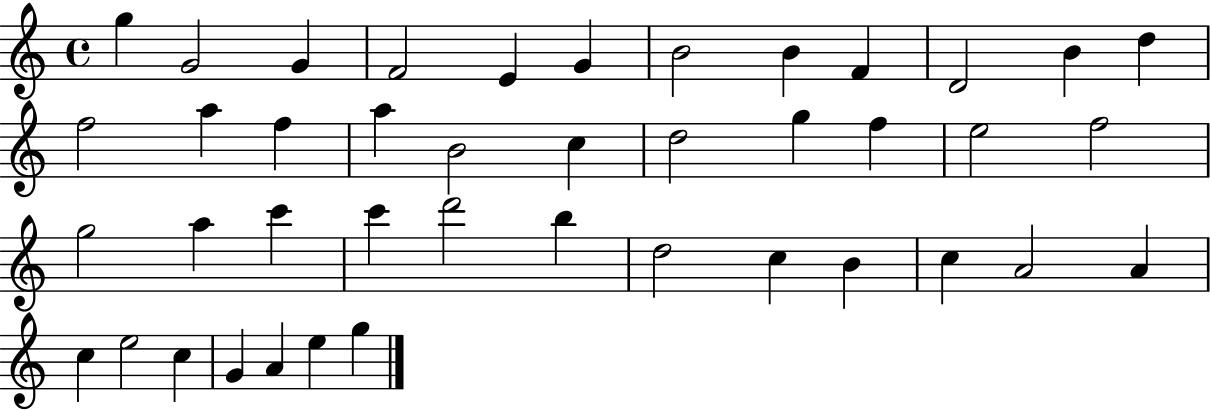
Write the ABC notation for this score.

X:1
T:
M:C
L:1/8
K:C
g2 G4 G2 | F4 E2 G2 | B4 B2 F2 | D4 B2 d2 |
f4 a2 f2 | a2 B4 c2 | d4 g2 f2 | e4 f4 |
g4 a2 c'2 | c'2 d'4 b2 | d4 c2 B2 | c2 A4 A2 |
c2 e4 c2 | G2 A2 e2 g2 |]